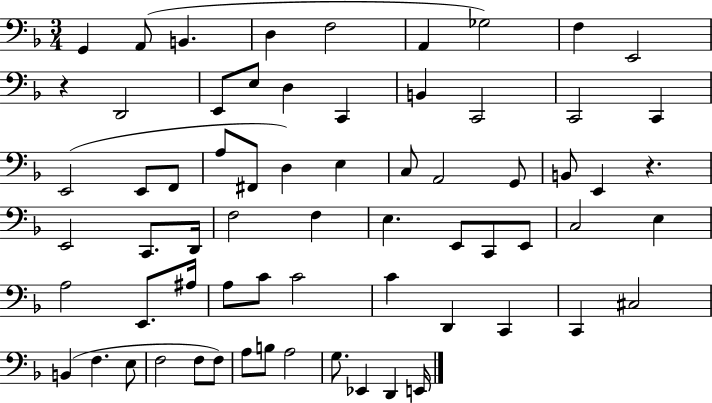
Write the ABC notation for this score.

X:1
T:
M:3/4
L:1/8
K:F clef=bass
G,,2 (A,, =B,,3 | D,2 F,4 | A,,2 _G,4) | F,2 E,,4 |
z2 D,,4 | E,, E, D,2 C,,2 | =B,,2 C,,4 | C,,4 C,,2 |
(E,,4 E,, F,, | A, ^F,, D,2) E,2 | C, A,,4 G,, | =B,, E,,2 z3 |
E,,4 C,,3/2 D,,/2 | F,4 F,2 | E,3 E,, C,, E,, | C,4 E,2 |
A,4 E,,3/2 ^A,/2 | A, C C4 | C2 D,,2 C,,2 | C,,2 ^C,4 |
(=B,,2 F,3 E, | F,4 F, F,) | A, =B, A,4 | G,3/2 _E,,2 D,,2 =E,,/2 |]